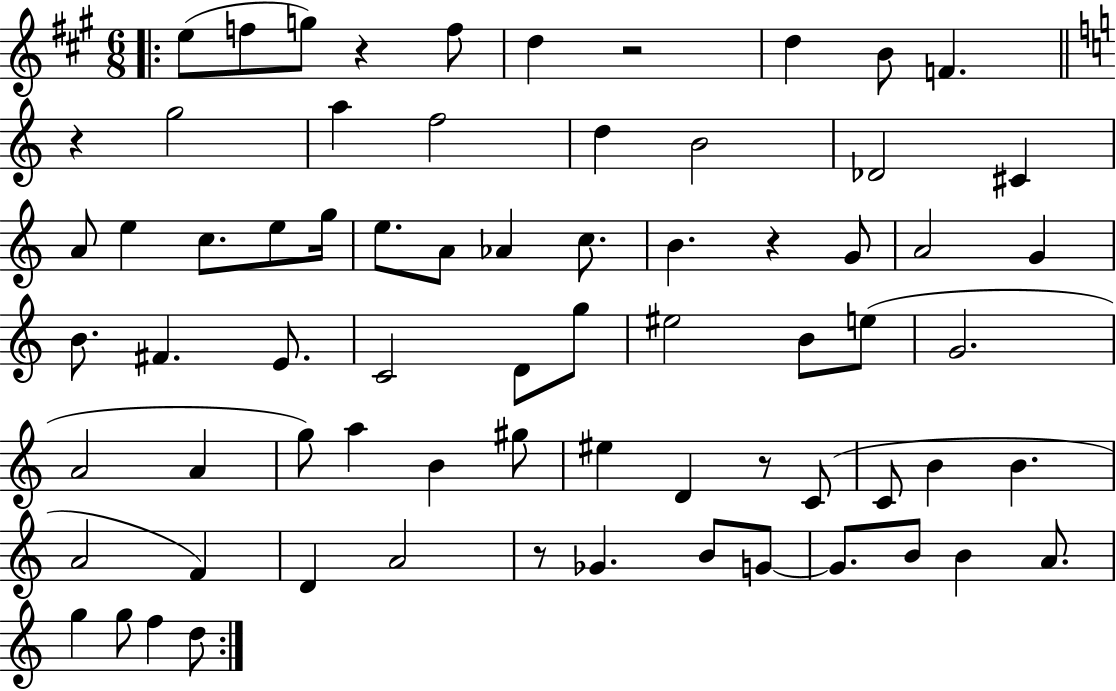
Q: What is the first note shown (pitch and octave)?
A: E5